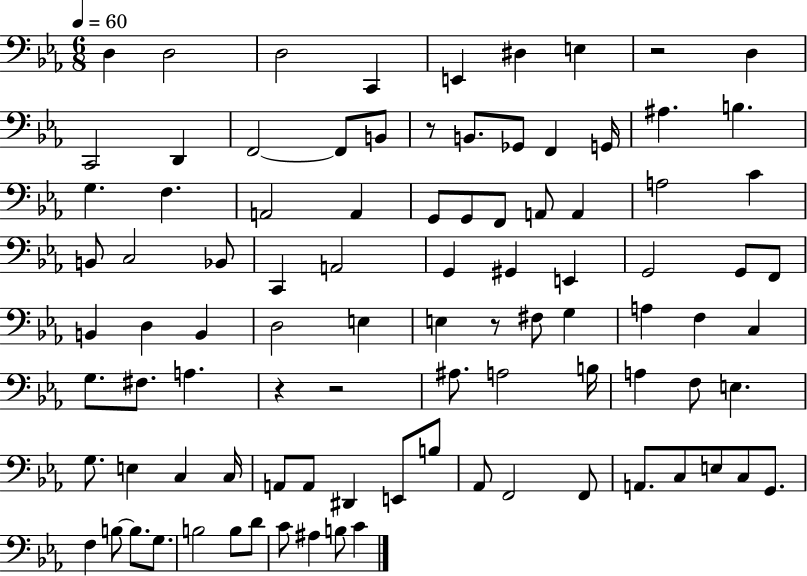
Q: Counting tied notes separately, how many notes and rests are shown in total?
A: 94